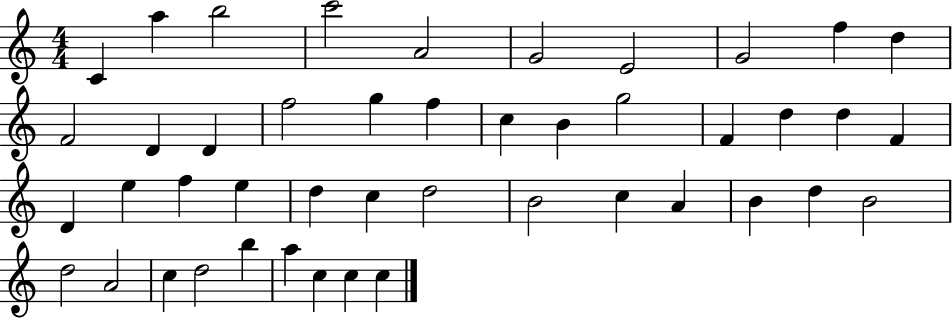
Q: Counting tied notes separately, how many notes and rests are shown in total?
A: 45